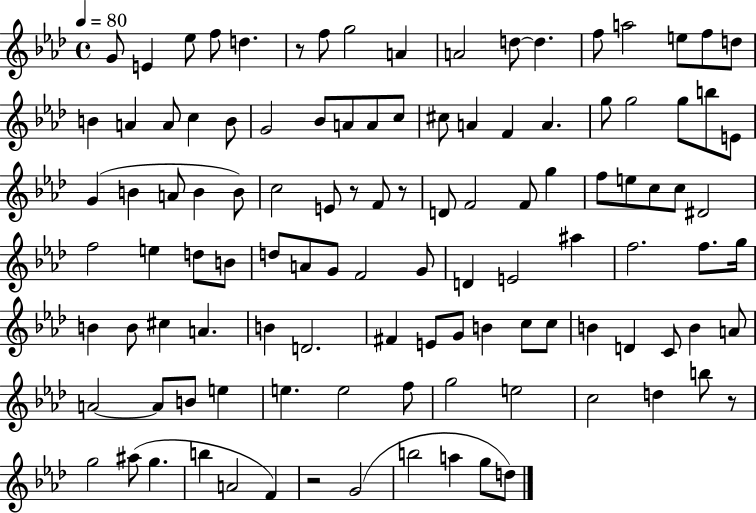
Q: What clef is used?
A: treble